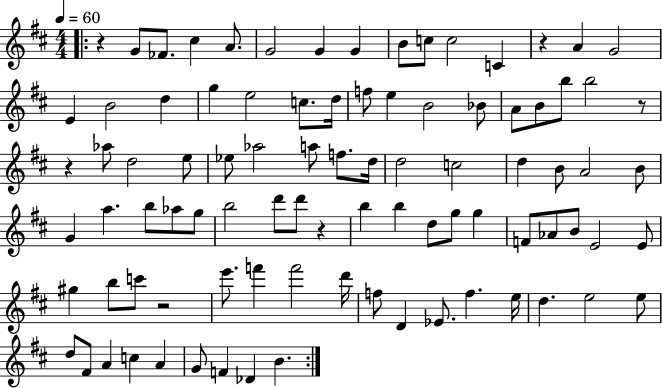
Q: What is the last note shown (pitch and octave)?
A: B4